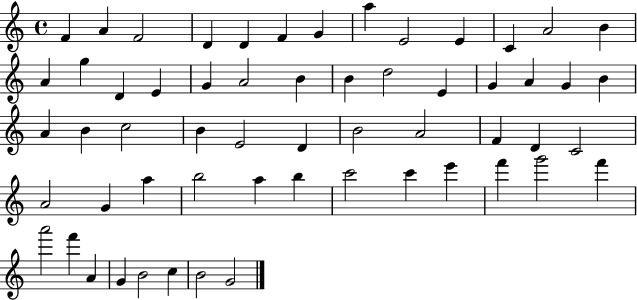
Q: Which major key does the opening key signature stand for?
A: C major